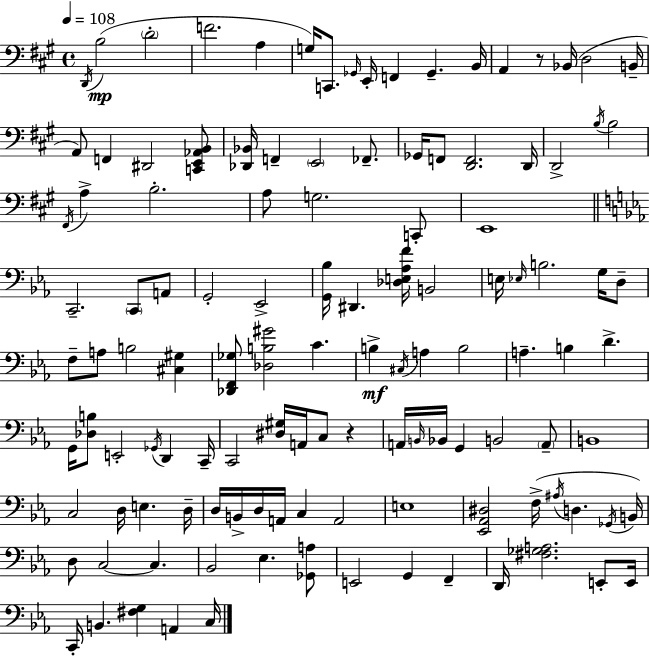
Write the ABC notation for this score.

X:1
T:
M:C
L:1/8
Q:1/4=108
K:A clef=bass
{/D,,/2} (!mp!B,4 .D4 | =F6 A,2 | =G,/2) =C,,3/2 {_G,,/2} .E,,/2 =F,,2 !tenuto!_G,,3 B,,/2 | A,,2 z (_B,,/2 D,4 !tenuto!=B,,/2 |
A,,) =F,,2 ^D,,4 [=C,,E,,_A,,B,,] | [_D,,_B,,]/2 !tenuto!=F,,2 E,,4 !tenuto!_F,,3/2 | _G,,/2 =F,, [D,,=F,,]6 D,,/2 | !accent!D,,4 {/B,/2} B,4 |
{/F,,/2} !accent!A,2 .B,6 | A, =G,6 .=C,, | E,,8 ||
K:Cm clef=bass
!tenuto!C,,6 C,, =A,, | .G,,4 !accent!E,,4 | [G,,B,]/2 ^D,,3 [_D,=E,A,F]/2 =B,,4 | =E,/2 {_E,/2} =B,6 G,/2 !tenuto!D, |
!tenuto!F, =A, =B,4 [^C,^G,]2 | [_D,,F,,_G,] [_D,=B,^G]4 C3 | !mf!!accent!=B,2 {/^C,/2} =A,2 =B,4 | !tenuto!=A,3 =B,2 !accent!D3 |
G,,/2 [_D,=B,] .=E,,4 {/_G,,/2} =D,,2 !tenuto!C,,/2 | C,,4 [^D,^G,]/2 =A,,/2 C, z2 | =A,,/2 {=B,,/2} _B,,/2 G,,2 =B,,4 !tenuto!=A,, | =B,,8 |
C,4 D,/2 =E,3 !tenuto!D,/2 | D,/2 !accent!=B,,/2 D,/2 =A,,/2 C,2 =A,,4 | =E,8 | [E,,A,,^D,]4 (!accent!F,/2 {/^A,/2} =D,3 {/_G,,/2} =B,,/2) |
D, C,4- C,3 | B,,4 E,3 [_G,,=A,] | =E,,4 G,,2 !tenuto!F,,2 | D,,/2 [^F,_G,=A,]6 .=E,, =E,,/2 |
.C,,/2 =B,,3 [^F,G,]2 =A,,2 C,/2 |]